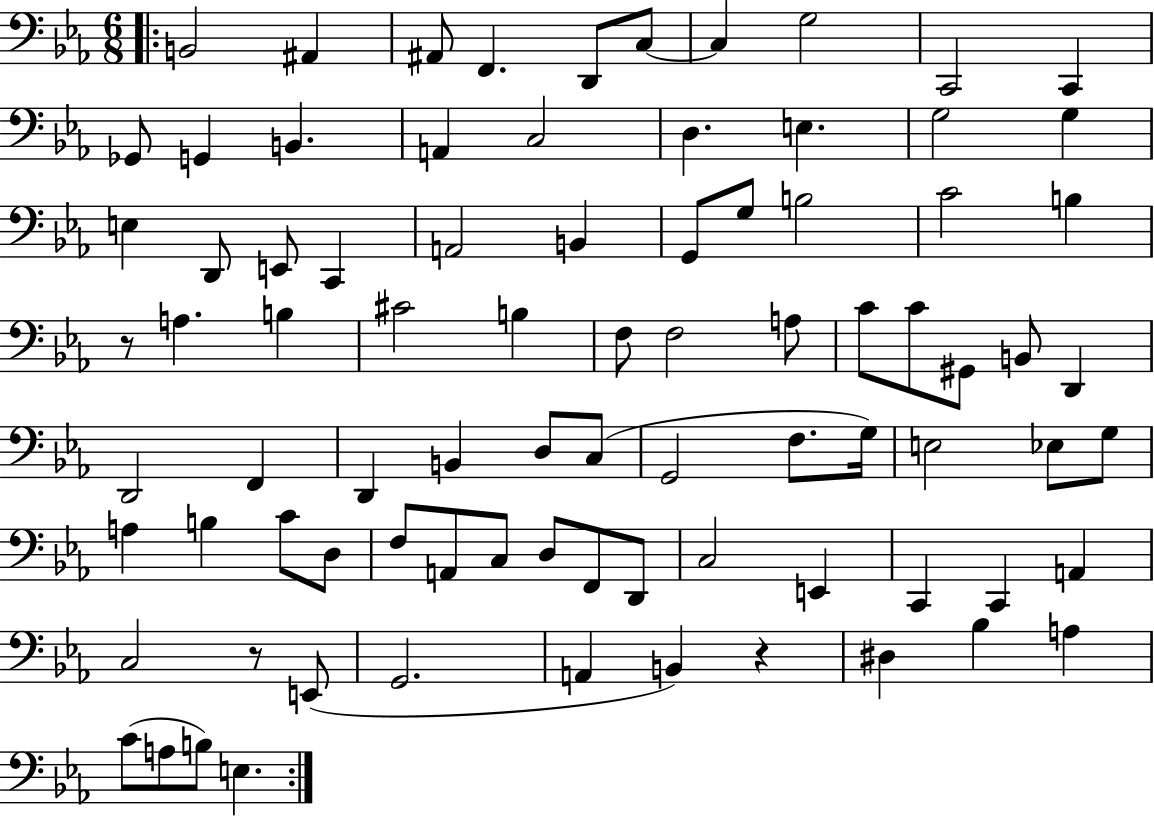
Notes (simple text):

B2/h A#2/q A#2/e F2/q. D2/e C3/e C3/q G3/h C2/h C2/q Gb2/e G2/q B2/q. A2/q C3/h D3/q. E3/q. G3/h G3/q E3/q D2/e E2/e C2/q A2/h B2/q G2/e G3/e B3/h C4/h B3/q R/e A3/q. B3/q C#4/h B3/q F3/e F3/h A3/e C4/e C4/e G#2/e B2/e D2/q D2/h F2/q D2/q B2/q D3/e C3/e G2/h F3/e. G3/s E3/h Eb3/e G3/e A3/q B3/q C4/e D3/e F3/e A2/e C3/e D3/e F2/e D2/e C3/h E2/q C2/q C2/q A2/q C3/h R/e E2/e G2/h. A2/q B2/q R/q D#3/q Bb3/q A3/q C4/e A3/e B3/e E3/q.